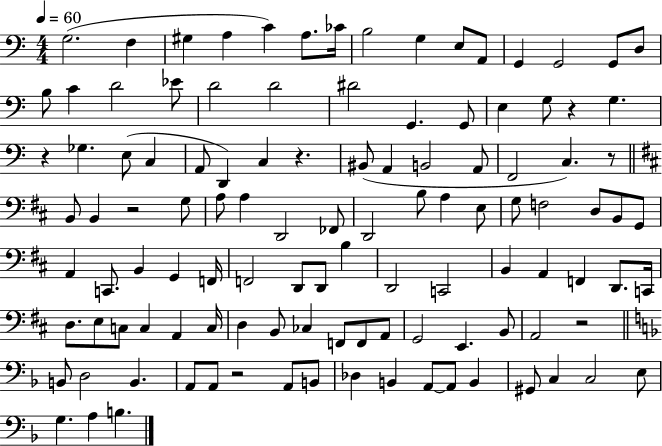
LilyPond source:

{
  \clef bass
  \numericTimeSignature
  \time 4/4
  \key c \major
  \tempo 4 = 60
  g2.( f4 | gis4 a4 c'4) a8. ces'16 | b2 g4 e8 a,8 | g,4 g,2 g,8 d8 | \break b8 c'4 d'2 ees'8 | d'2 d'2 | dis'2 g,4. g,8 | e4 g8 r4 g4. | \break r4 ges4. e8( c4 | a,8 d,4) c4 r4. | bis,8( a,4 b,2 a,8 | f,2 c4.) r8 | \break \bar "||" \break \key d \major b,8 b,4 r2 g8 | a8 a4 d,2 fes,8 | d,2 b8 a4 e8 | g8 f2 d8 b,8 g,8 | \break a,4 c,8. b,4 g,4 f,16 | f,2 d,8 d,8 b4 | d,2 c,2 | b,4 a,4 f,4 d,8. c,16 | \break d8. e8 c8 c4 a,4 c16 | d4 b,8 ces4 f,8 f,8 a,8 | g,2 e,4. b,8 | a,2 r2 | \break \bar "||" \break \key d \minor b,8 d2 b,4. | a,8 a,8 r2 a,8 b,8 | des4 b,4 a,8~ a,8 b,4 | gis,8 c4 c2 e8 | \break g4. a4 b4. | \bar "|."
}